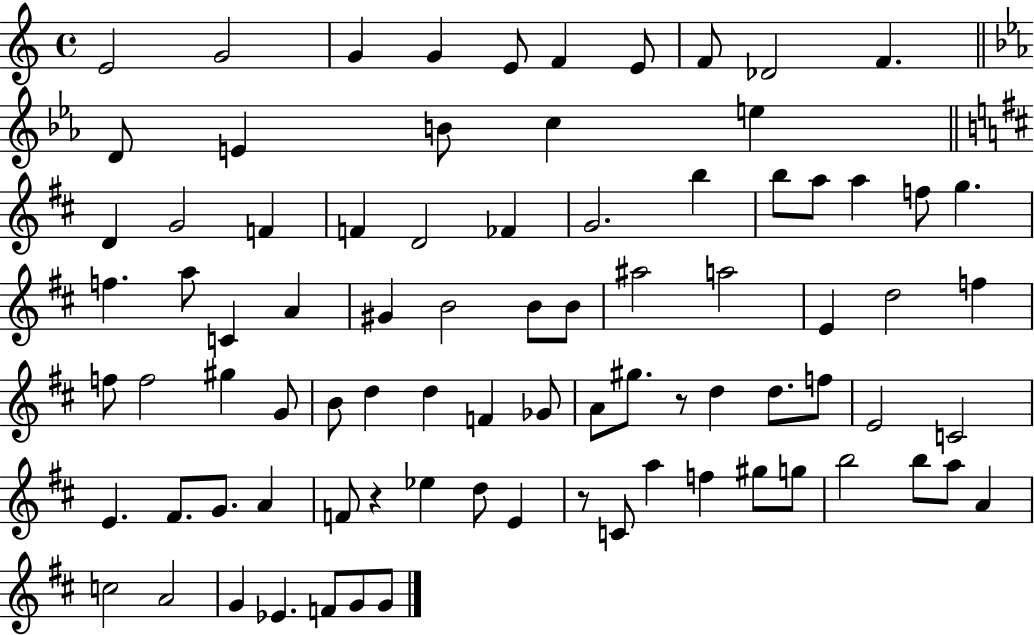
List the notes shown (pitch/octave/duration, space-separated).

E4/h G4/h G4/q G4/q E4/e F4/q E4/e F4/e Db4/h F4/q. D4/e E4/q B4/e C5/q E5/q D4/q G4/h F4/q F4/q D4/h Fb4/q G4/h. B5/q B5/e A5/e A5/q F5/e G5/q. F5/q. A5/e C4/q A4/q G#4/q B4/h B4/e B4/e A#5/h A5/h E4/q D5/h F5/q F5/e F5/h G#5/q G4/e B4/e D5/q D5/q F4/q Gb4/e A4/e G#5/e. R/e D5/q D5/e. F5/e E4/h C4/h E4/q. F#4/e. G4/e. A4/q F4/e R/q Eb5/q D5/e E4/q R/e C4/e A5/q F5/q G#5/e G5/e B5/h B5/e A5/e A4/q C5/h A4/h G4/q Eb4/q. F4/e G4/e G4/e